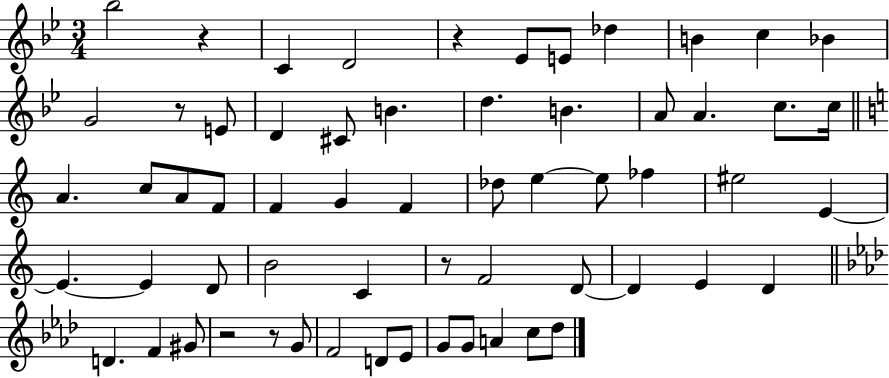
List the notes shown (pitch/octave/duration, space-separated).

Bb5/h R/q C4/q D4/h R/q Eb4/e E4/e Db5/q B4/q C5/q Bb4/q G4/h R/e E4/e D4/q C#4/e B4/q. D5/q. B4/q. A4/e A4/q. C5/e. C5/s A4/q. C5/e A4/e F4/e F4/q G4/q F4/q Db5/e E5/q E5/e Fb5/q E#5/h E4/q E4/q. E4/q D4/e B4/h C4/q R/e F4/h D4/e D4/q E4/q D4/q D4/q. F4/q G#4/e R/h R/e G4/e F4/h D4/e Eb4/e G4/e G4/e A4/q C5/e Db5/e